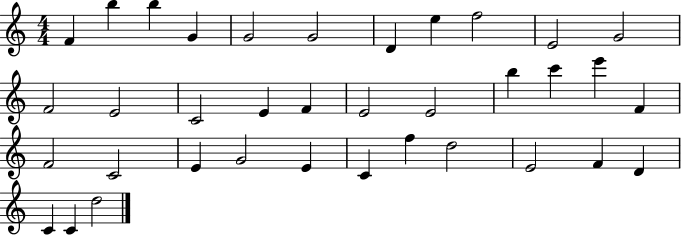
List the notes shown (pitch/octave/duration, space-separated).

F4/q B5/q B5/q G4/q G4/h G4/h D4/q E5/q F5/h E4/h G4/h F4/h E4/h C4/h E4/q F4/q E4/h E4/h B5/q C6/q E6/q F4/q F4/h C4/h E4/q G4/h E4/q C4/q F5/q D5/h E4/h F4/q D4/q C4/q C4/q D5/h